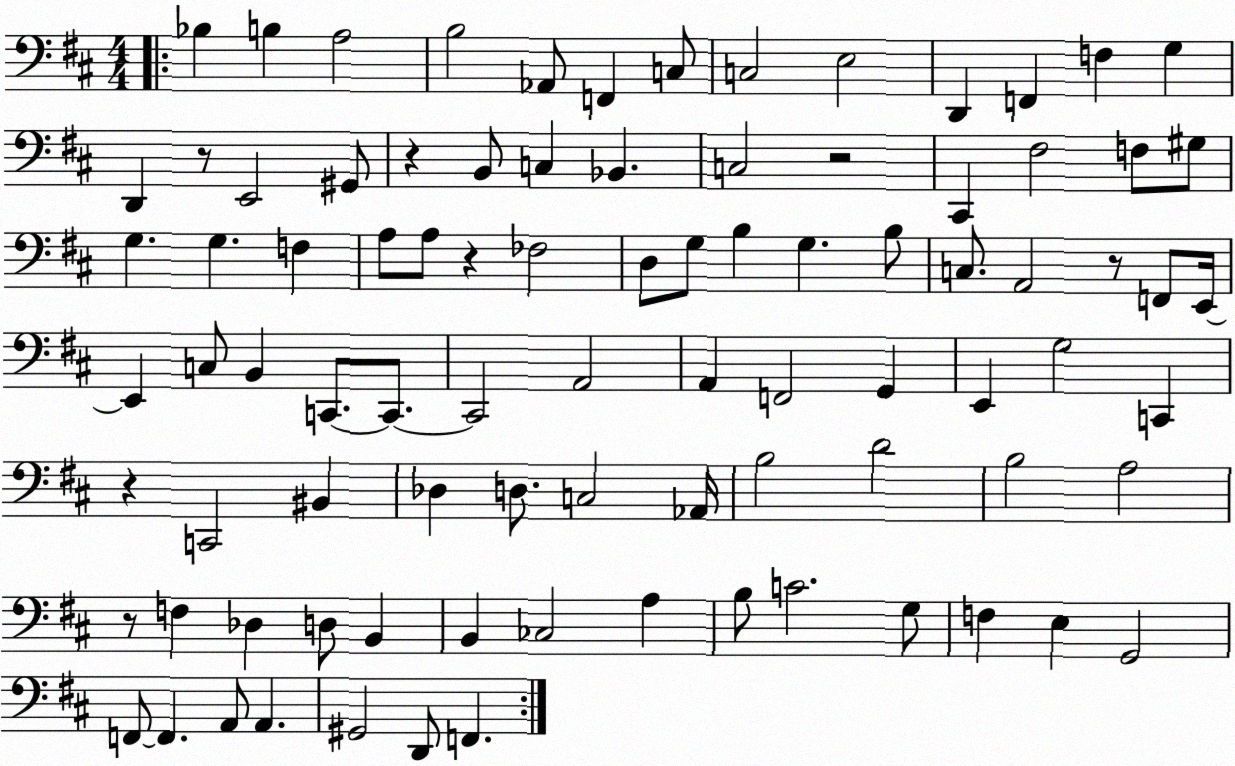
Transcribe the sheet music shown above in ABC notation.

X:1
T:
M:4/4
L:1/8
K:D clef=bass
|: _B,2 =B,2 A,4 | B,4 _A,, =F,,2 =C, | =C,4 E,4 | D,,2 =F,,2 =F,2 G,2 |
D,,2 z E,,4 ^G,, | z2 B,, =C,2 _B,,3 | =C,4 z4 | C,,2 F,4 =F, ^G, |
G,3 G,3 =F,2 | A, A, z2 _F,4 | D, G, B,2 G,3 B, | =C,3/2 A,,4 z =F,, E,,/2- |
E,,2 =C, B,,2 =C,,3/2- =C,,3/2- | =C,,4 A,,4 | A,,2 =F,,4 G,,2 | E,,2 G,4 =C,,2 |
z2 =C,,4 ^B,,2 | _D,2 =D,3/2 =C,4 _A,,/2 | B,4 D4 | B,4 A,4 |
z =F,2 _D,2 =D, B,,2 | B,,2 _C,4 A,2 | B, =C6 G, | =F,2 E,2 G,,4 |
=F,,- =F,,3 A,, A,,3 | ^G,,4 D,, =F,,3 :|